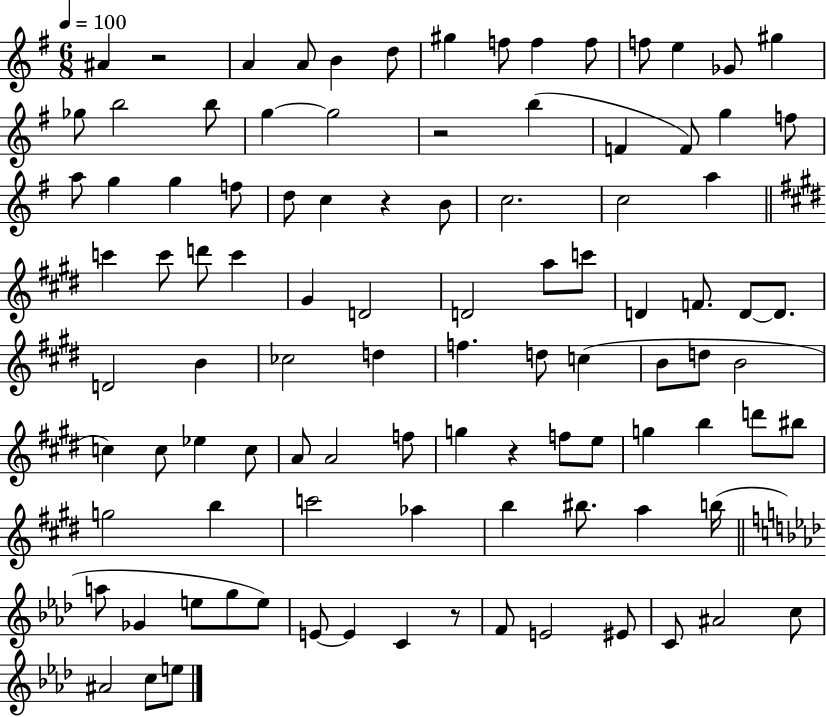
A#4/q R/h A4/q A4/e B4/q D5/e G#5/q F5/e F5/q F5/e F5/e E5/q Gb4/e G#5/q Gb5/e B5/h B5/e G5/q G5/h R/h B5/q F4/q F4/e G5/q F5/e A5/e G5/q G5/q F5/e D5/e C5/q R/q B4/e C5/h. C5/h A5/q C6/q C6/e D6/e C6/q G#4/q D4/h D4/h A5/e C6/e D4/q F4/e. D4/e D4/e. D4/h B4/q Cb5/h D5/q F5/q. D5/e C5/q B4/e D5/e B4/h C5/q C5/e Eb5/q C5/e A4/e A4/h F5/e G5/q R/q F5/e E5/e G5/q B5/q D6/e B#5/e G5/h B5/q C6/h Ab5/q B5/q B#5/e. A5/q B5/s A5/e Gb4/q E5/e G5/e E5/e E4/e E4/q C4/q R/e F4/e E4/h E#4/e C4/e A#4/h C5/e A#4/h C5/e E5/e